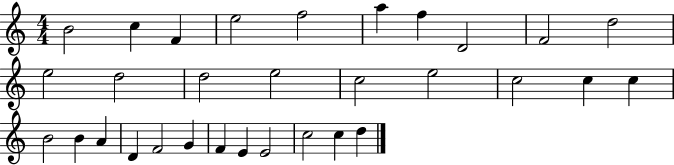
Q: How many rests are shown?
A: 0